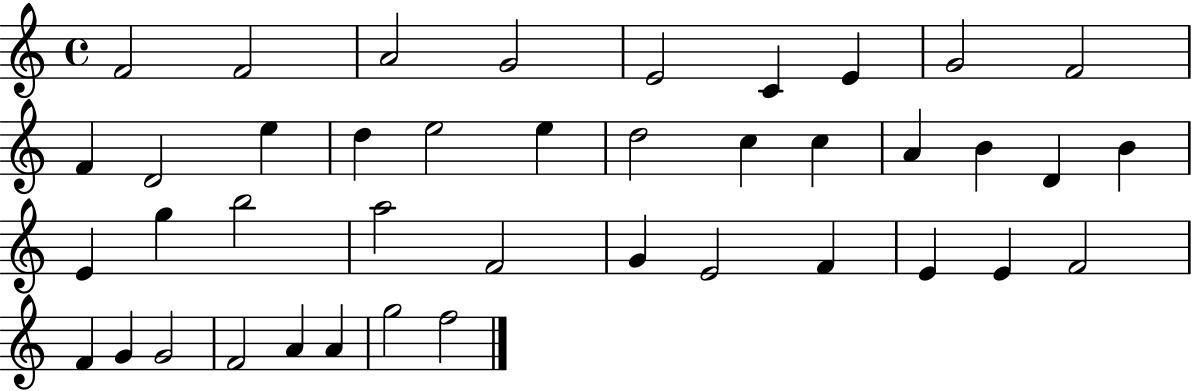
F4/h F4/h A4/h G4/h E4/h C4/q E4/q G4/h F4/h F4/q D4/h E5/q D5/q E5/h E5/q D5/h C5/q C5/q A4/q B4/q D4/q B4/q E4/q G5/q B5/h A5/h F4/h G4/q E4/h F4/q E4/q E4/q F4/h F4/q G4/q G4/h F4/h A4/q A4/q G5/h F5/h